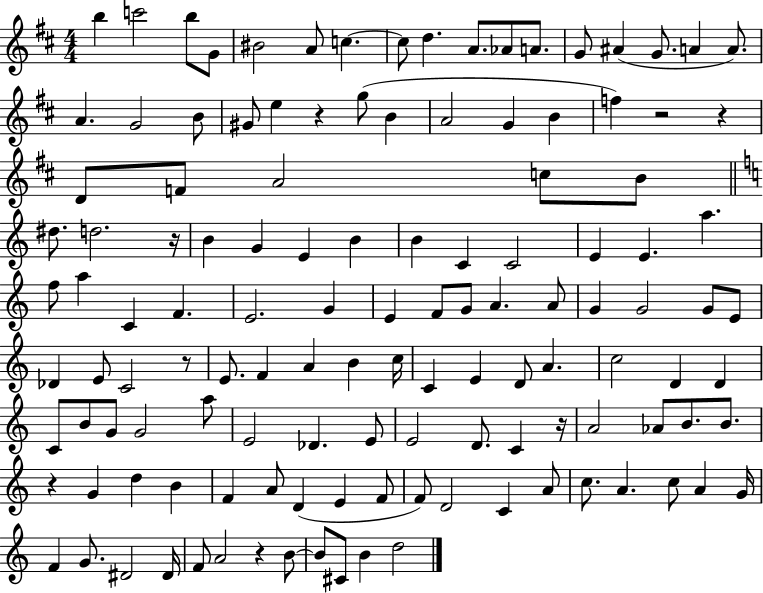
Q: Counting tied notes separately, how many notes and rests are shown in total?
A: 126